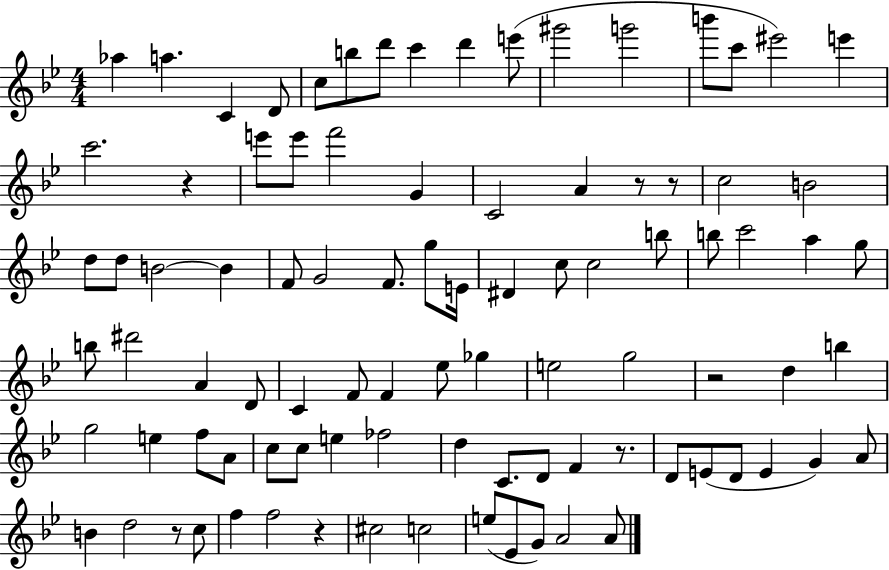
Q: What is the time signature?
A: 4/4